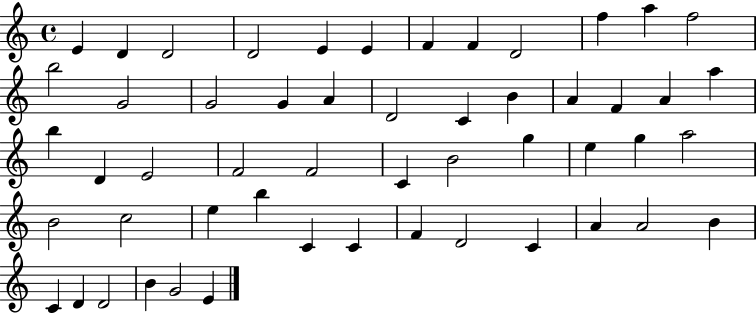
{
  \clef treble
  \time 4/4
  \defaultTimeSignature
  \key c \major
  e'4 d'4 d'2 | d'2 e'4 e'4 | f'4 f'4 d'2 | f''4 a''4 f''2 | \break b''2 g'2 | g'2 g'4 a'4 | d'2 c'4 b'4 | a'4 f'4 a'4 a''4 | \break b''4 d'4 e'2 | f'2 f'2 | c'4 b'2 g''4 | e''4 g''4 a''2 | \break b'2 c''2 | e''4 b''4 c'4 c'4 | f'4 d'2 c'4 | a'4 a'2 b'4 | \break c'4 d'4 d'2 | b'4 g'2 e'4 | \bar "|."
}